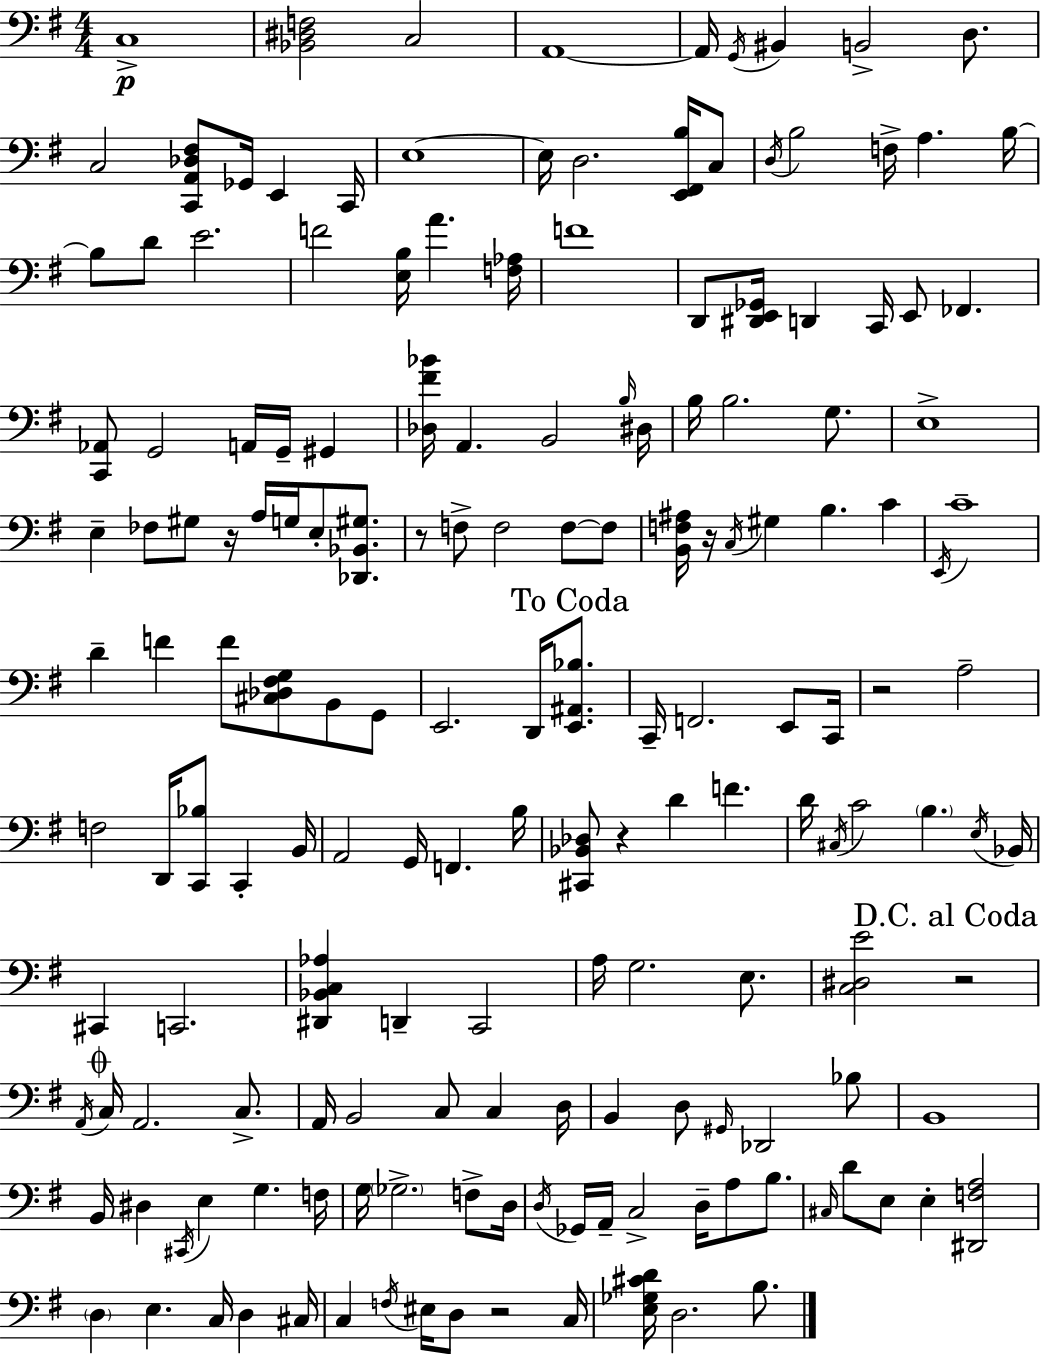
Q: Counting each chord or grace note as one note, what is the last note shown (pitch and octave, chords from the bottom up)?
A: B3